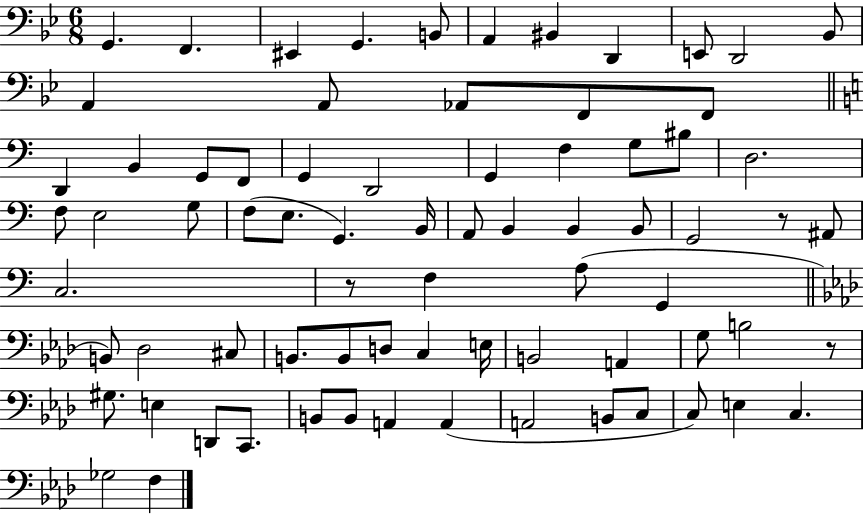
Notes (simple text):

G2/q. F2/q. E#2/q G2/q. B2/e A2/q B#2/q D2/q E2/e D2/h Bb2/e A2/q A2/e Ab2/e F2/e F2/e D2/q B2/q G2/e F2/e G2/q D2/h G2/q F3/q G3/e B#3/e D3/h. F3/e E3/h G3/e F3/e E3/e. G2/q. B2/s A2/e B2/q B2/q B2/e G2/h R/e A#2/e C3/h. R/e F3/q A3/e G2/q B2/e Db3/h C#3/e B2/e. B2/e D3/e C3/q E3/s B2/h A2/q G3/e B3/h R/e G#3/e. E3/q D2/e C2/e. B2/e B2/e A2/q A2/q A2/h B2/e C3/e C3/e E3/q C3/q. Gb3/h F3/q